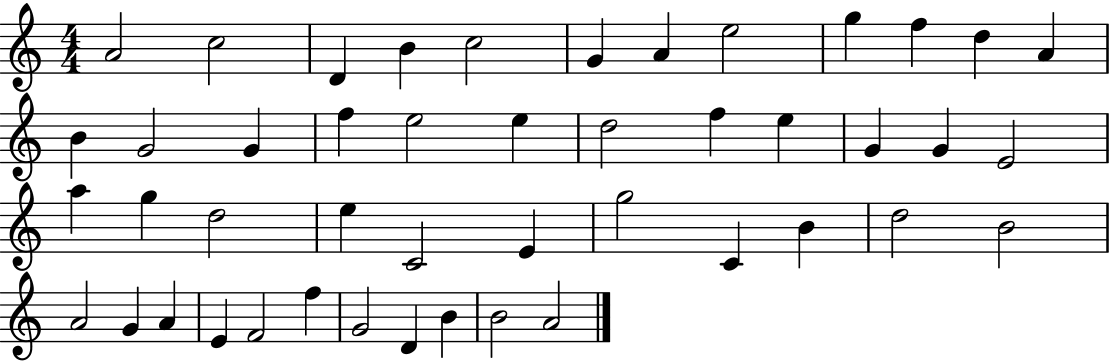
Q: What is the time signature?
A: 4/4